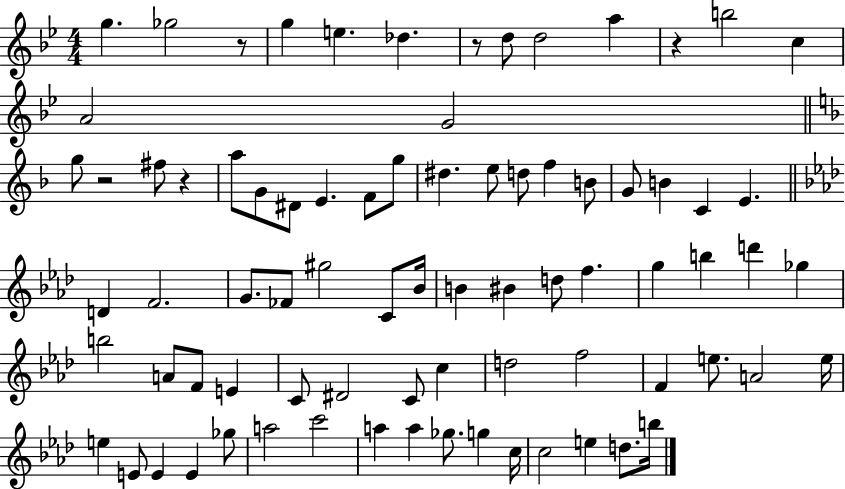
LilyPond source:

{
  \clef treble
  \numericTimeSignature
  \time 4/4
  \key bes \major
  g''4. ges''2 r8 | g''4 e''4. des''4. | r8 d''8 d''2 a''4 | r4 b''2 c''4 | \break a'2 g'2 | \bar "||" \break \key f \major g''8 r2 fis''8 r4 | a''8 g'8 dis'8 e'4. f'8 g''8 | dis''4. e''8 d''8 f''4 b'8 | g'8 b'4 c'4 e'4. | \break \bar "||" \break \key aes \major d'4 f'2. | g'8. fes'8 gis''2 c'8 bes'16 | b'4 bis'4 d''8 f''4. | g''4 b''4 d'''4 ges''4 | \break b''2 a'8 f'8 e'4 | c'8 dis'2 c'8 c''4 | d''2 f''2 | f'4 e''8. a'2 e''16 | \break e''4 e'8 e'4 e'4 ges''8 | a''2 c'''2 | a''4 a''4 ges''8. g''4 c''16 | c''2 e''4 d''8. b''16 | \break \bar "|."
}